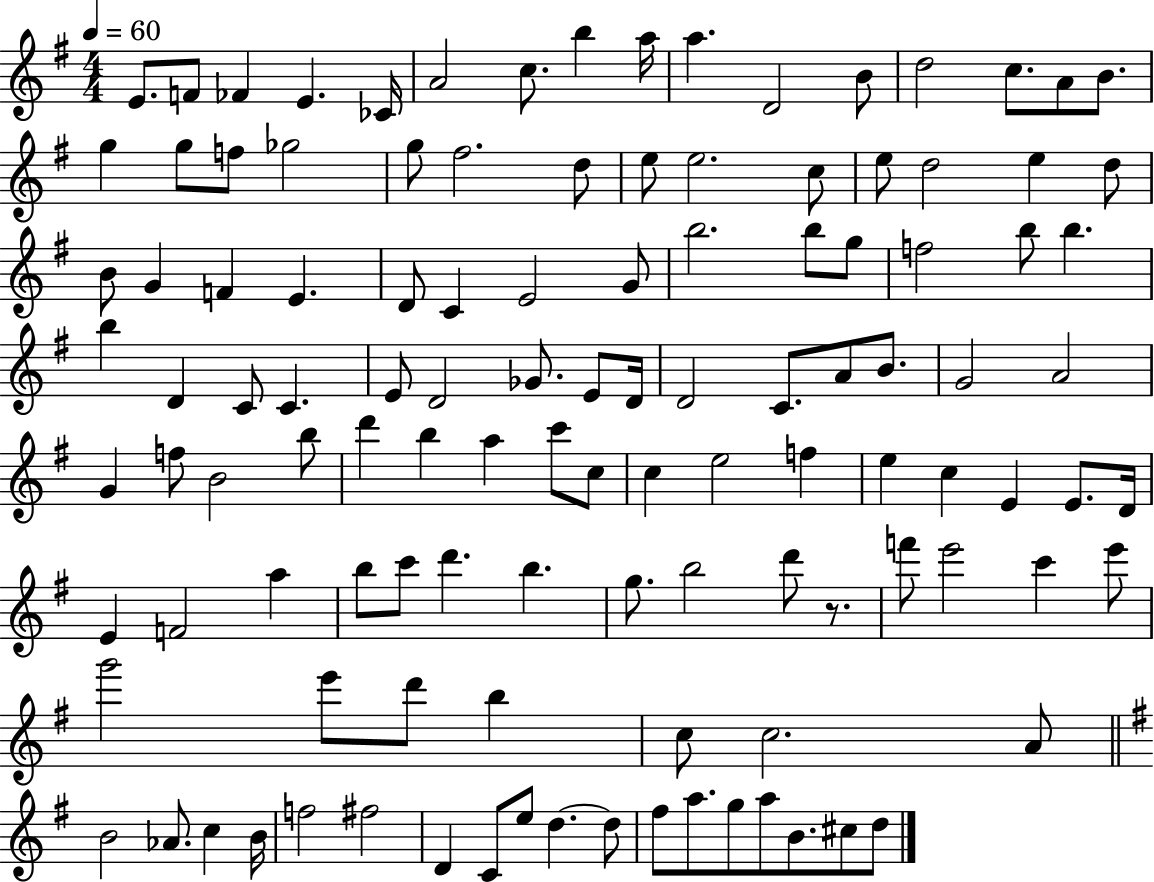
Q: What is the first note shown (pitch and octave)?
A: E4